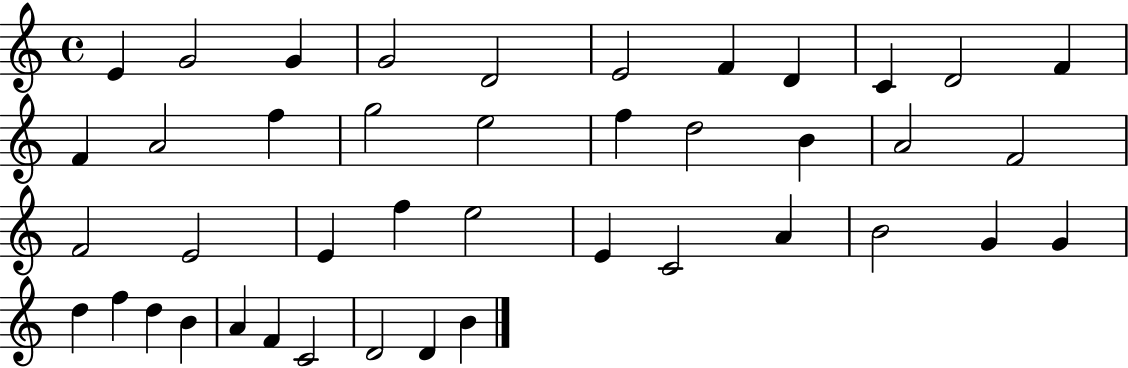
E4/q G4/h G4/q G4/h D4/h E4/h F4/q D4/q C4/q D4/h F4/q F4/q A4/h F5/q G5/h E5/h F5/q D5/h B4/q A4/h F4/h F4/h E4/h E4/q F5/q E5/h E4/q C4/h A4/q B4/h G4/q G4/q D5/q F5/q D5/q B4/q A4/q F4/q C4/h D4/h D4/q B4/q